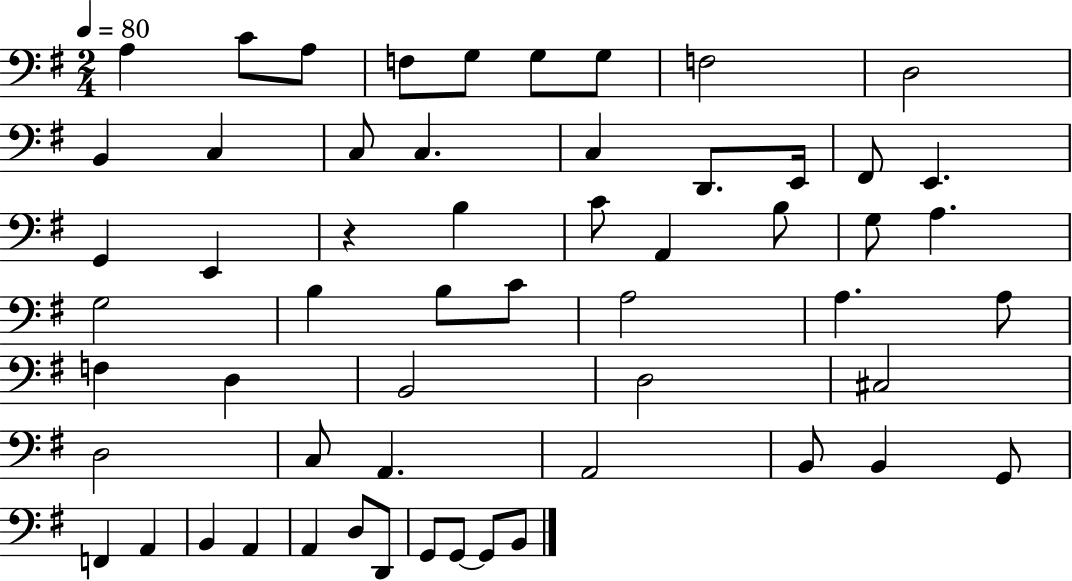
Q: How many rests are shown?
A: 1